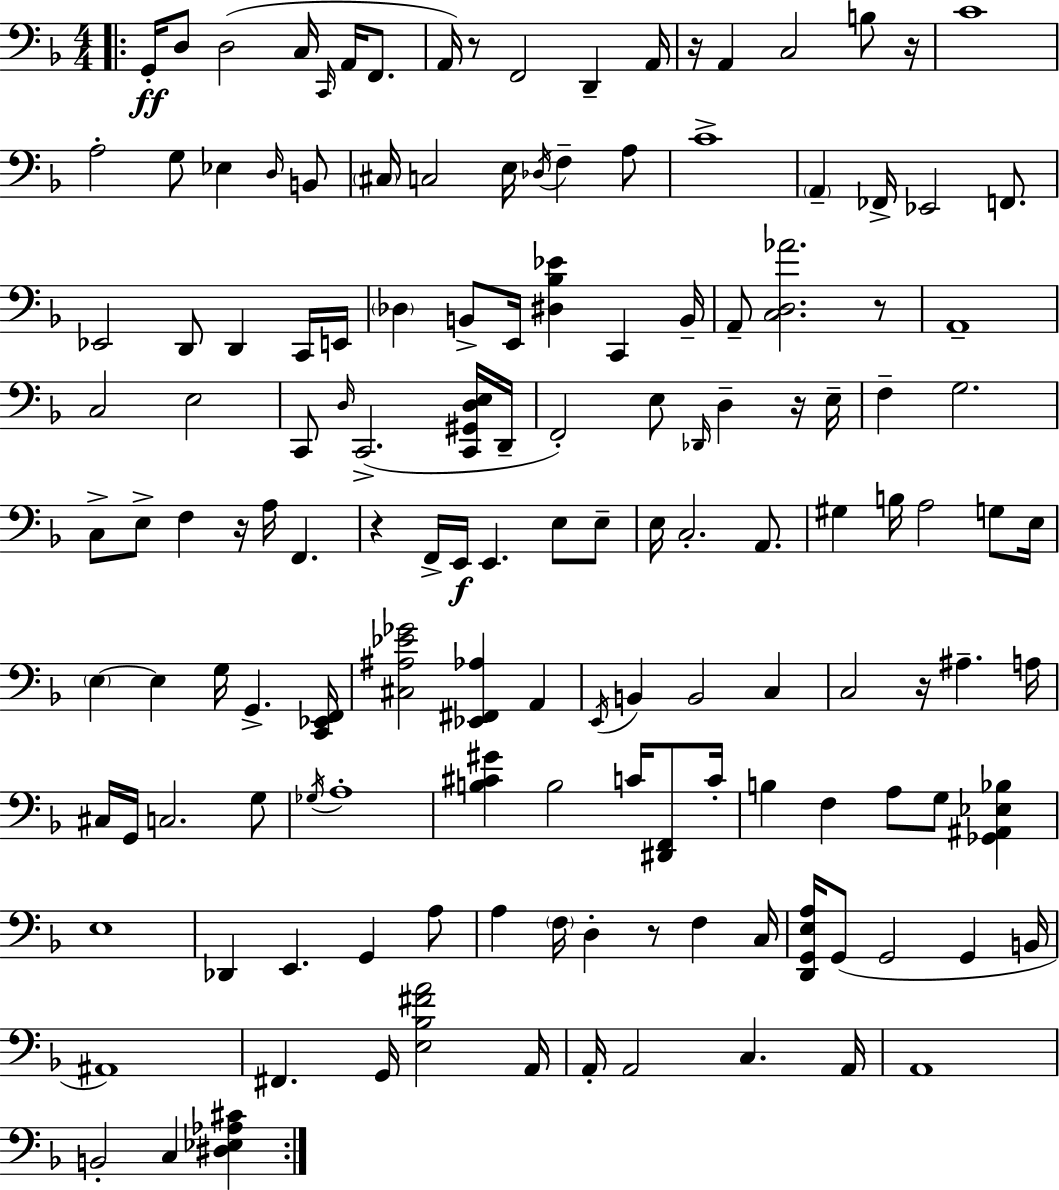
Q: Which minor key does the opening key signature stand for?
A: D minor